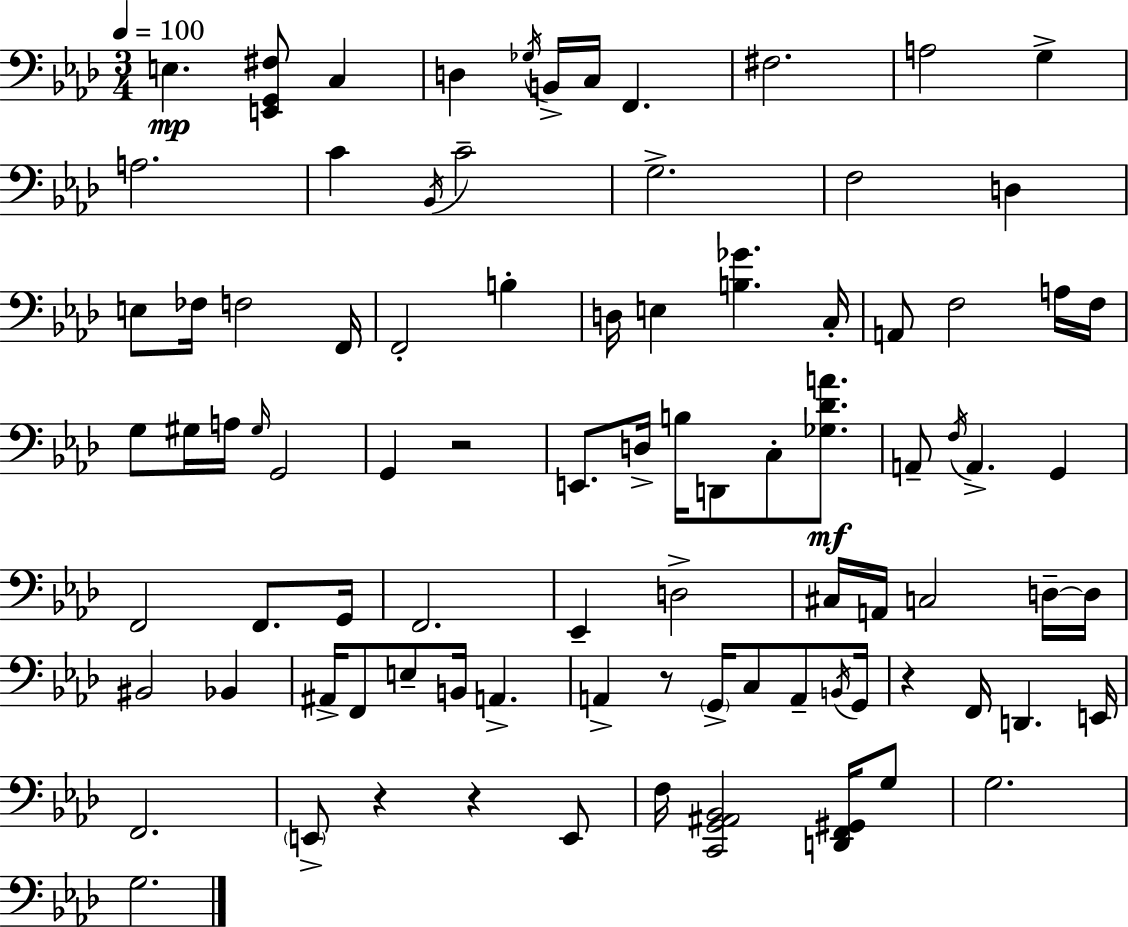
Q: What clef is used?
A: bass